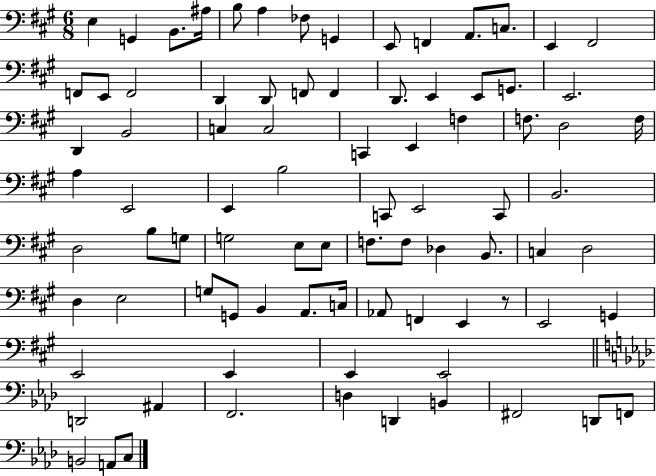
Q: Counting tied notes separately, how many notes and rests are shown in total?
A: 85